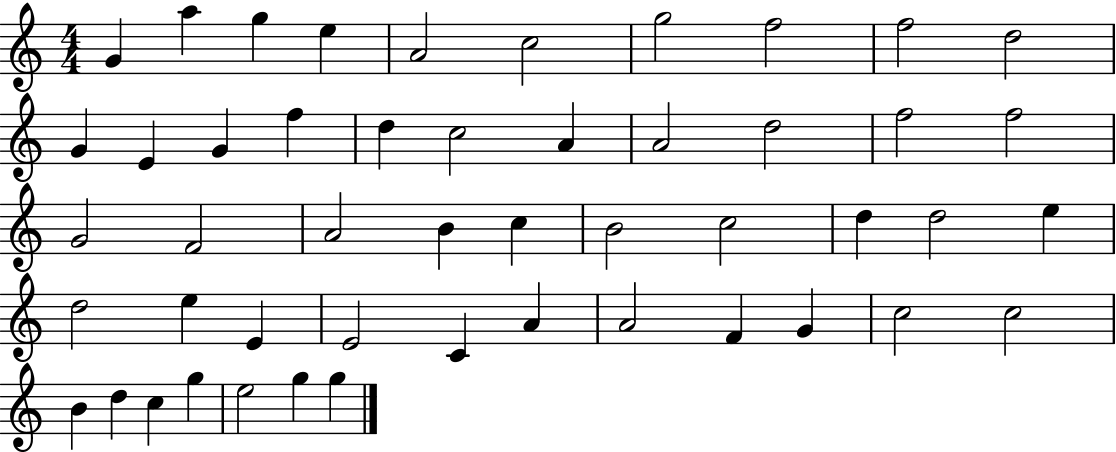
X:1
T:
M:4/4
L:1/8
K:C
G2 a2 g2 e2 | A4 c4 | g4 f4 | f4 d4 |
G2 E2 G2 f2 | d2 c4 A2 | A4 d4 | f4 f4 |
G4 F4 | A4 B2 c2 | B4 c4 | d2 d4 e2 |
d4 e2 E2 | E4 C2 A2 | A4 F2 G2 | c4 c4 |
B2 d2 c2 g2 | e4 g2 g2 |]